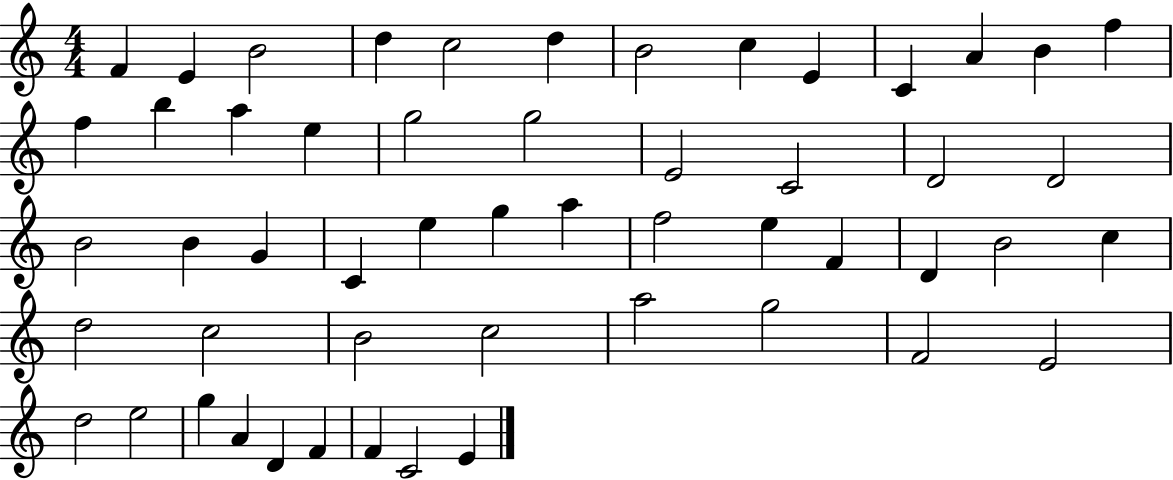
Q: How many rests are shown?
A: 0